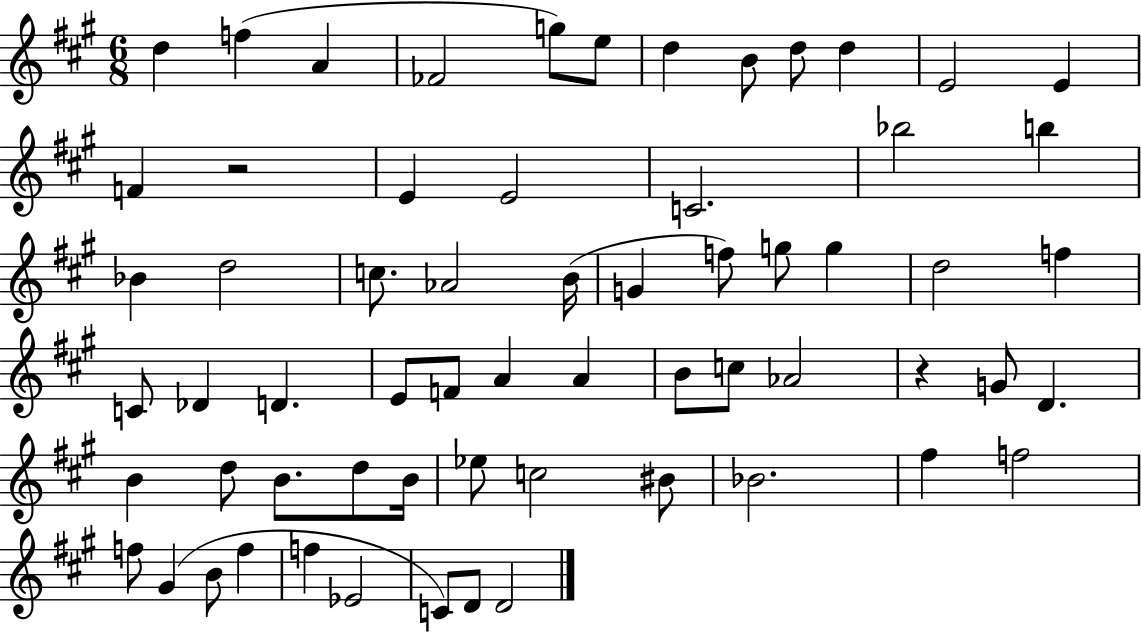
X:1
T:
M:6/8
L:1/8
K:A
d2 (=f2 A2 | _F4 =g) e | d2 B d d2 | E4 E2 |
=F2 z4 | E2 E4 | =C6 | _b4 =b2 |
_B2 d4 | =c3/2 _A4 (B/2 | =G2 =f) =g =g2 | d4 =f2 |
=C _D2 =D3 | E =F A2 A2 | B =c _A4 | z2 =G D3 |
B2 d B3/2 d B/2 | _e =c4 ^B | _B6 | f2 =f4 |
=f (G2 B =f2 | =f2 _E4 | =C) D D4 |]